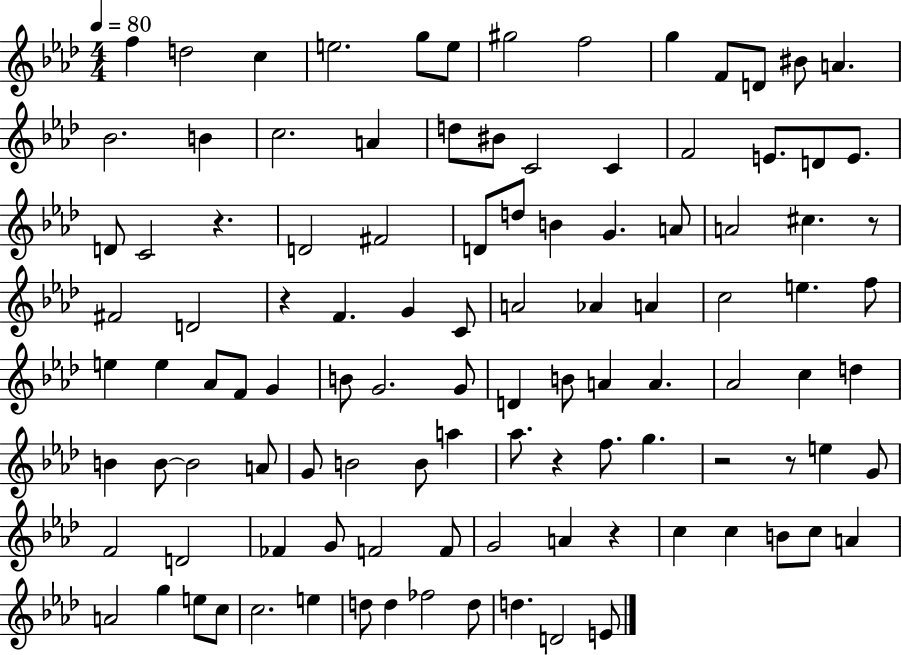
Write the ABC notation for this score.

X:1
T:
M:4/4
L:1/8
Q:1/4=80
K:Ab
f2 =d4 c2 | =e6 g =e | ^g4 f4 | g2 F =D ^B =A3 |
B6 =B2 | c6 =A2 | =d ^B C4 C2 | F4 =E3/2 =D =E3/2 |
=D C4 z3 | =D4 ^F4 | =D =d =B2 G3 =A | =A4 ^c3 z |
^F4 =D4 | z2 F3 G2 C | =A4 _A2 =A2 | c4 =e3 f |
=e2 =e2 A F G2 | =B G6 G | =D2 =B =A2 =A3 | A4 c2 =d2 |
=B2 =B- =B4 =A | G =B4 =B =a2 | a3/2 z2 f3/2 g3 | z4 z =e2 G |
F4 =D4 | _F2 G =F4 =F | G4 =A2 z2 | c2 c2 =B c =A2 |
=A4 g2 =e c | c6 =e2 | =d =d2 _f4 =d | =d3 =D4 =E |]